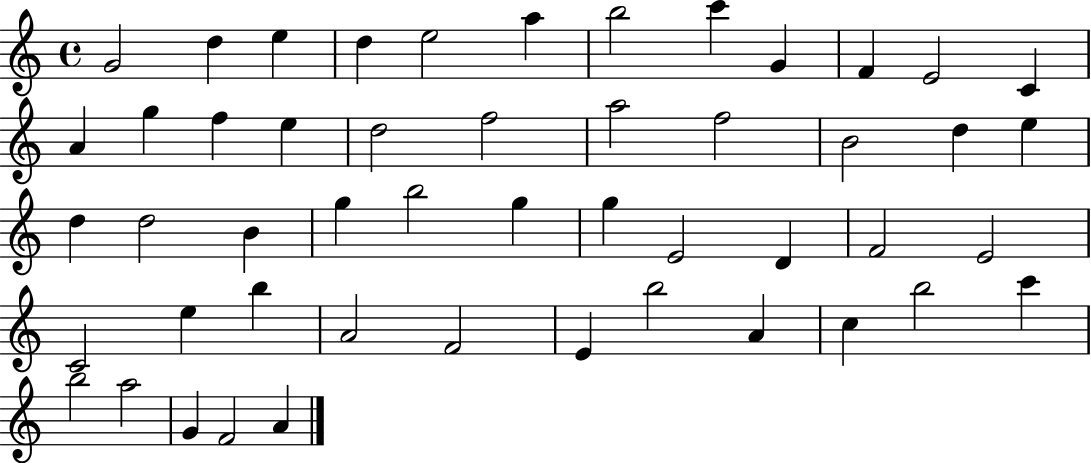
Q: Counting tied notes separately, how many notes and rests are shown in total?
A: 50